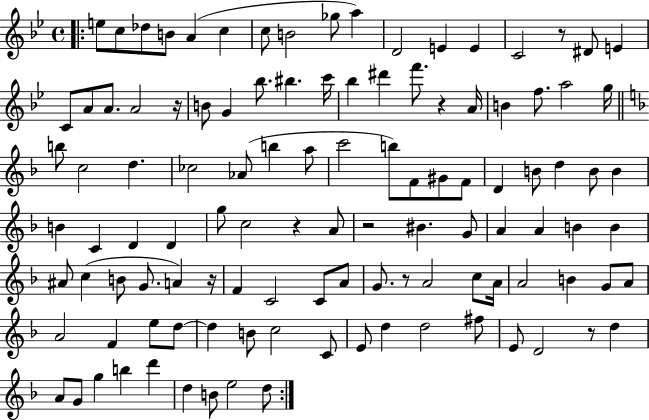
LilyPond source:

{
  \clef treble
  \time 4/4
  \defaultTimeSignature
  \key bes \major
  \repeat volta 2 { \bar ".|:" e''8 c''8 des''8 b'8 a'4( c''4 | c''8 b'2 ges''8 a''4) | d'2 e'4 e'4 | c'2 r8 dis'8 e'4 | \break c'8 a'8 a'8. a'2 r16 | b'8 g'4 bes''8. bis''4. c'''16 | bes''4 dis'''4 f'''8. r4 a'16 | b'4 f''8. a''2 g''16 | \break \bar "||" \break \key f \major b''8 c''2 d''4. | ces''2 aes'8( b''4 a''8 | c'''2 b''8) f'8 gis'8 f'8 | d'4 b'8 d''4 b'8 b'4 | \break b'4 c'4 d'4 d'4 | g''8 c''2 r4 a'8 | r2 bis'4. g'8 | a'4 a'4 b'4 b'4 | \break ais'8 c''4( b'8 g'8. a'4) r16 | f'4 c'2 c'8 a'8 | g'8. r8 a'2 c''8 a'16 | a'2 b'4 g'8 a'8 | \break a'2 f'4 e''8 d''8~ | d''4 b'8 c''2 c'8 | e'8 d''4 d''2 fis''8 | e'8 d'2 r8 d''4 | \break a'8 g'8 g''4 b''4 d'''4 | d''4 b'8 e''2 d''8 | }
}